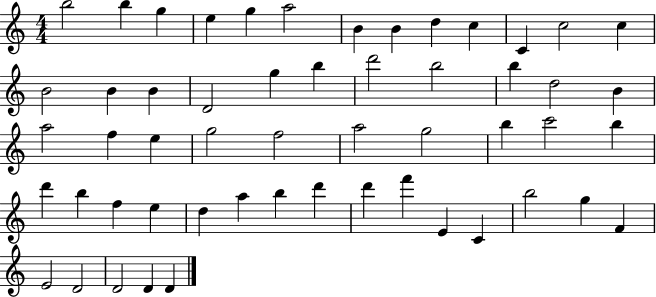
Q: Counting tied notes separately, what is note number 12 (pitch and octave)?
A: C5